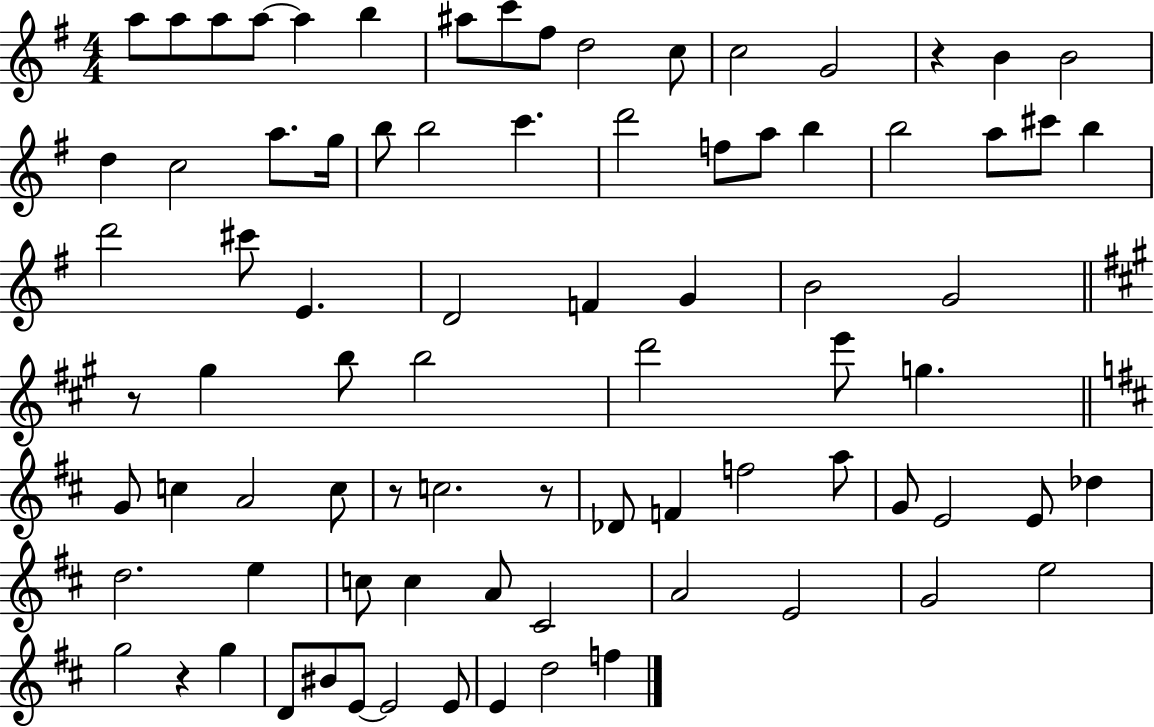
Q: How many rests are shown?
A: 5